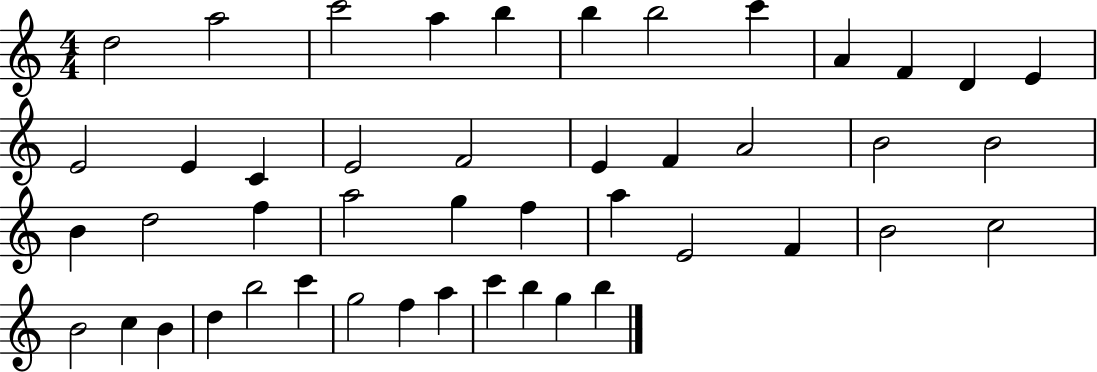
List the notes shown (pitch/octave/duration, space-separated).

D5/h A5/h C6/h A5/q B5/q B5/q B5/h C6/q A4/q F4/q D4/q E4/q E4/h E4/q C4/q E4/h F4/h E4/q F4/q A4/h B4/h B4/h B4/q D5/h F5/q A5/h G5/q F5/q A5/q E4/h F4/q B4/h C5/h B4/h C5/q B4/q D5/q B5/h C6/q G5/h F5/q A5/q C6/q B5/q G5/q B5/q